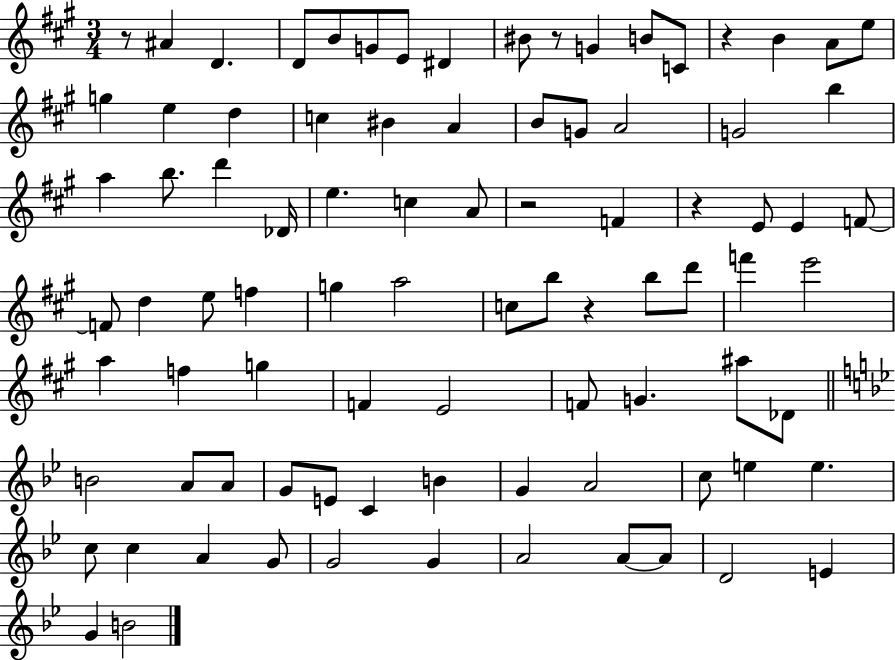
R/e A#4/q D4/q. D4/e B4/e G4/e E4/e D#4/q B#4/e R/e G4/q B4/e C4/e R/q B4/q A4/e E5/e G5/q E5/q D5/q C5/q B#4/q A4/q B4/e G4/e A4/h G4/h B5/q A5/q B5/e. D6/q Db4/s E5/q. C5/q A4/e R/h F4/q R/q E4/e E4/q F4/e F4/e D5/q E5/e F5/q G5/q A5/h C5/e B5/e R/q B5/e D6/e F6/q E6/h A5/q F5/q G5/q F4/q E4/h F4/e G4/q. A#5/e Db4/e B4/h A4/e A4/e G4/e E4/e C4/q B4/q G4/q A4/h C5/e E5/q E5/q. C5/e C5/q A4/q G4/e G4/h G4/q A4/h A4/e A4/e D4/h E4/q G4/q B4/h